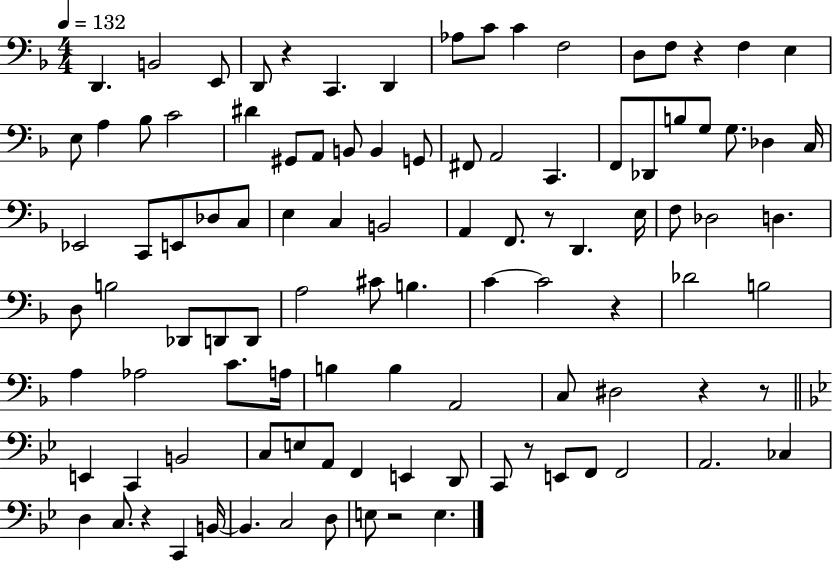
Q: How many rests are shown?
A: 9